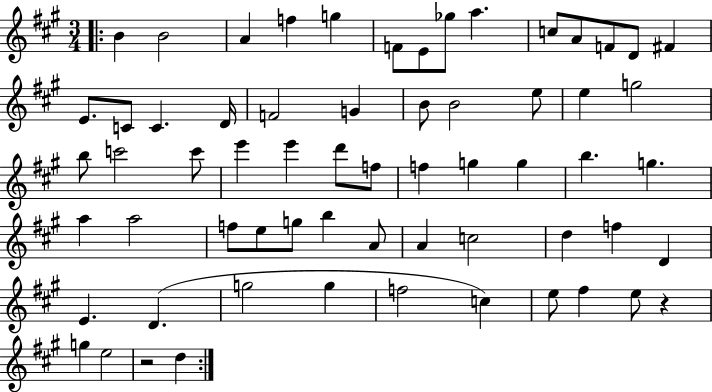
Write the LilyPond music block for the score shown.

{
  \clef treble
  \numericTimeSignature
  \time 3/4
  \key a \major
  \repeat volta 2 { \bar ".|:" b'4 b'2 | a'4 f''4 g''4 | f'8 e'8 ges''8 a''4. | c''8 a'8 f'8 d'8 fis'4 | \break e'8. c'8 c'4. d'16 | f'2 g'4 | b'8 b'2 e''8 | e''4 g''2 | \break b''8 c'''2 c'''8 | e'''4 e'''4 d'''8 f''8 | f''4 g''4 g''4 | b''4. g''4. | \break a''4 a''2 | f''8 e''8 g''8 b''4 a'8 | a'4 c''2 | d''4 f''4 d'4 | \break e'4. d'4.( | g''2 g''4 | f''2 c''4) | e''8 fis''4 e''8 r4 | \break g''4 e''2 | r2 d''4 | }
}